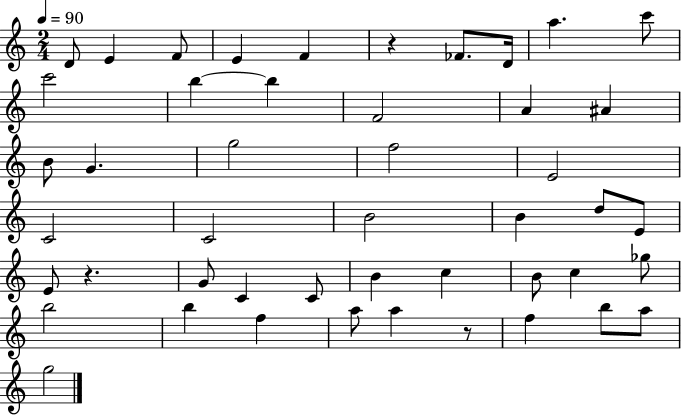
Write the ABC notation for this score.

X:1
T:
M:2/4
L:1/8
Q:1/4=90
K:C
D E2 F | E2 F2 | z2 _F3/2 D/2 | a3 c' |
c'4 | b2- b2 | F4 | A2 ^A2 |
B G3 | g4 | f4 | E4 |
C4 | C4 | B4 | B2 d E |
E z3 | G C2 C | B2 c2 | B c2 _g |
b4 | b2 f2 | a a2 z | f2 b a |
g4 |]